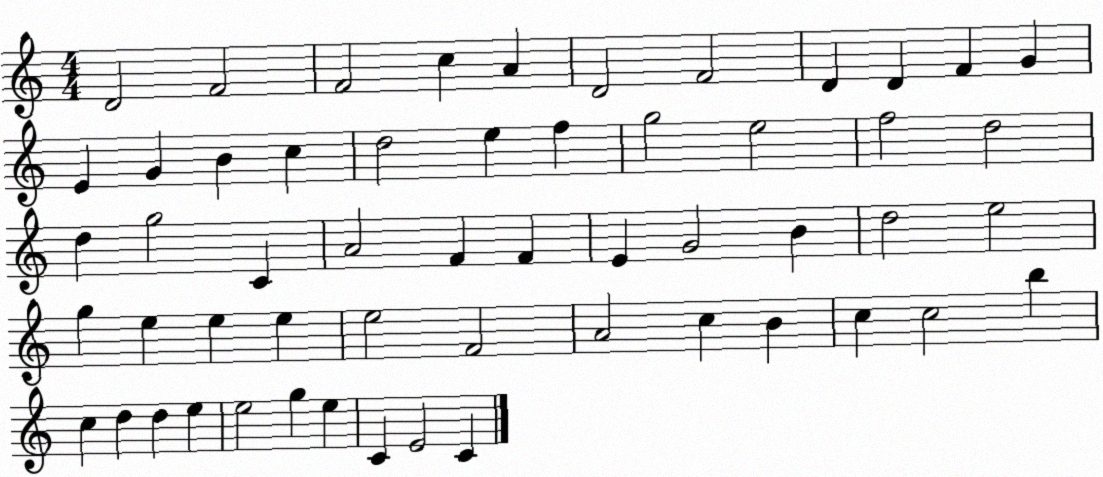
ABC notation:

X:1
T:
M:4/4
L:1/8
K:C
D4 F4 | F4 c2 A2 | D4 F4 | D2 D2 F2 G2 |
E2 G2 B2 c2 | d4 e2 f2 | g4 e4 | f4 d4 |
d2 g4 C2 | A4 F2 F2 | E2 G4 B2 | d4 e4 |
g2 e2 e2 e2 | e4 F4 | A4 c2 B2 | c2 c4 b2 |
c2 d2 d2 e2 | e4 g2 e2 | C2 E4 C2 |]